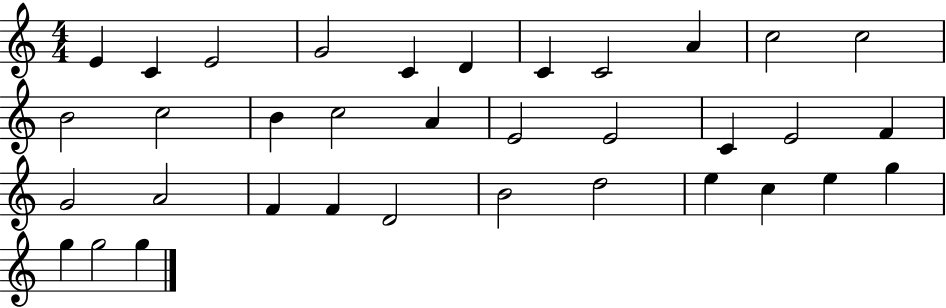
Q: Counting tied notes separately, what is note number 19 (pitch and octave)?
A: C4